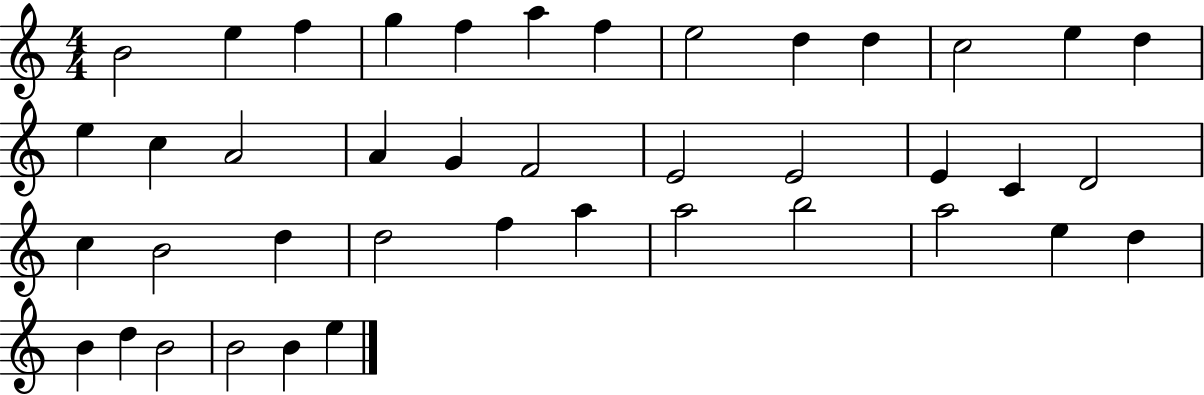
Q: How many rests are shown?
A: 0